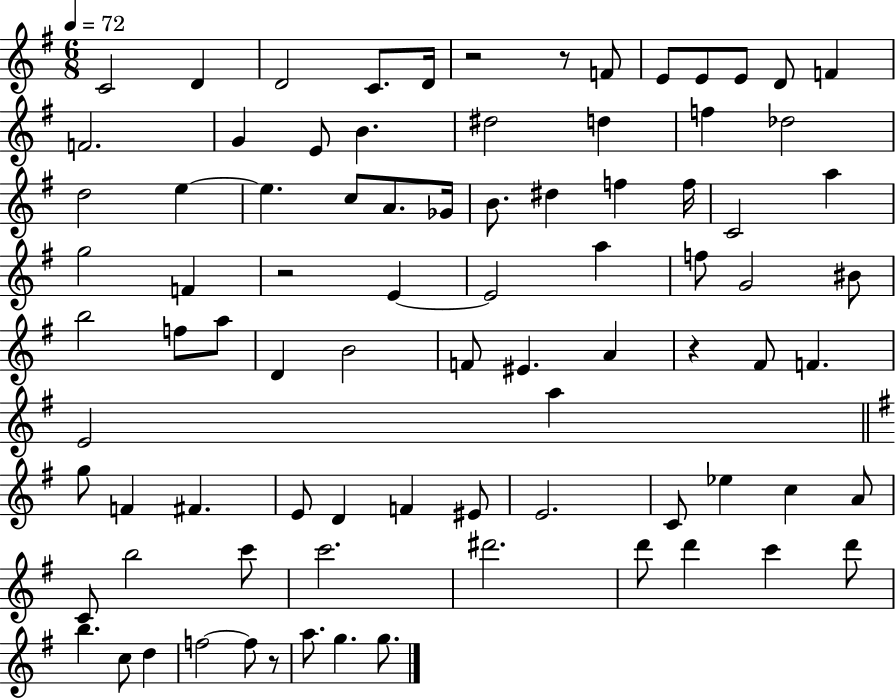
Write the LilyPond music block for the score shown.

{
  \clef treble
  \numericTimeSignature
  \time 6/8
  \key g \major
  \tempo 4 = 72
  c'2 d'4 | d'2 c'8. d'16 | r2 r8 f'8 | e'8 e'8 e'8 d'8 f'4 | \break f'2. | g'4 e'8 b'4. | dis''2 d''4 | f''4 des''2 | \break d''2 e''4~ | e''4. c''8 a'8. ges'16 | b'8. dis''4 f''4 f''16 | c'2 a''4 | \break g''2 f'4 | r2 e'4~ | e'2 a''4 | f''8 g'2 bis'8 | \break b''2 f''8 a''8 | d'4 b'2 | f'8 eis'4. a'4 | r4 fis'8 f'4. | \break e'2 a''4 | \bar "||" \break \key g \major g''8 f'4 fis'4. | e'8 d'4 f'4 eis'8 | e'2. | c'8 ees''4 c''4 a'8 | \break c'8 b''2 c'''8 | c'''2. | dis'''2. | d'''8 d'''4 c'''4 d'''8 | \break b''4. c''8 d''4 | f''2~ f''8 r8 | a''8. g''4. g''8. | \bar "|."
}